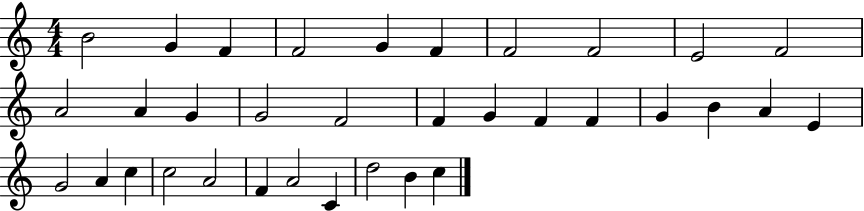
B4/h G4/q F4/q F4/h G4/q F4/q F4/h F4/h E4/h F4/h A4/h A4/q G4/q G4/h F4/h F4/q G4/q F4/q F4/q G4/q B4/q A4/q E4/q G4/h A4/q C5/q C5/h A4/h F4/q A4/h C4/q D5/h B4/q C5/q